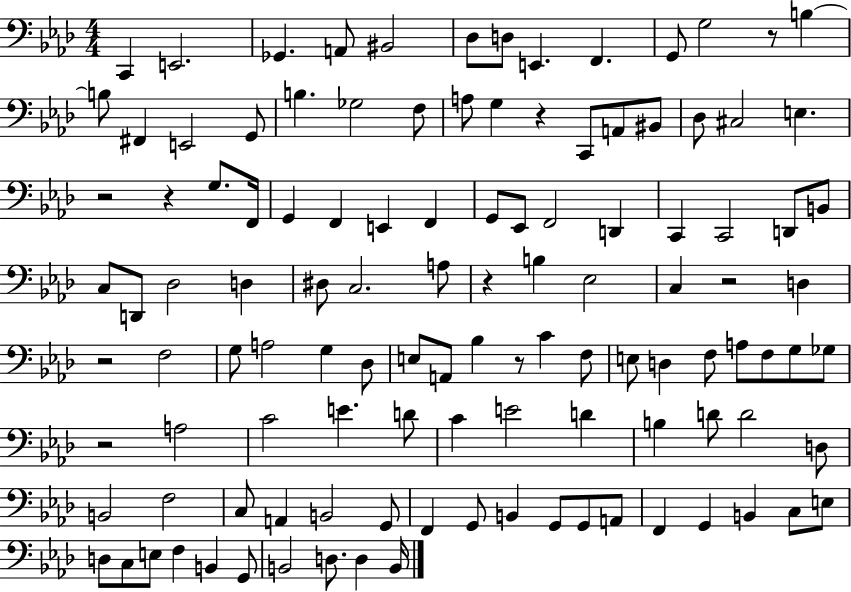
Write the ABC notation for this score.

X:1
T:
M:4/4
L:1/8
K:Ab clef=bass
C,,2 =E,,6 | _G,,3 =A,, ^B,,4 | D, =D, =E,,3 F,,3 | G,, G,4 z =B,2- |
=B, ^F,,2 =E,,4 G,, | =B,3 _G,4 F, | =A, G,2 z2 C,, =A,, ^B,, | D, ^C,4 =E,3 |
z4 z2 G,3/2 F,,/2 | G,,2 F,,2 =E,,2 F,,2 | G,, E,, F,,4 =D,,2 | C,,2 C,,4 =D,, =B,, |
C, =D,, _D,4 =D,2 | ^D, C,6 =A, | z2 =B,2 E,4 | C,2 z4 =D,2 |
z4 F,4 | G, =A,4 G,2 D, | =E, =A,, B,2 z C2 F, | =E, =D,2 F, =A, F, G, _G, |
z4 =A,4 | C4 =E3 =D | C2 =E4 =D2 | =B,2 =D =D4 =D, |
=B,,4 F,4 | C, =A,,2 =B,,4 G,, | F,,2 G,, =B,,2 G,, G,, =A,, | F,,2 G,,2 =B,,2 C, =E, |
=D, C, =E, F,2 =B,,2 G,, | =B,,4 =D,3/2 =D,2 =B,,/2 |]